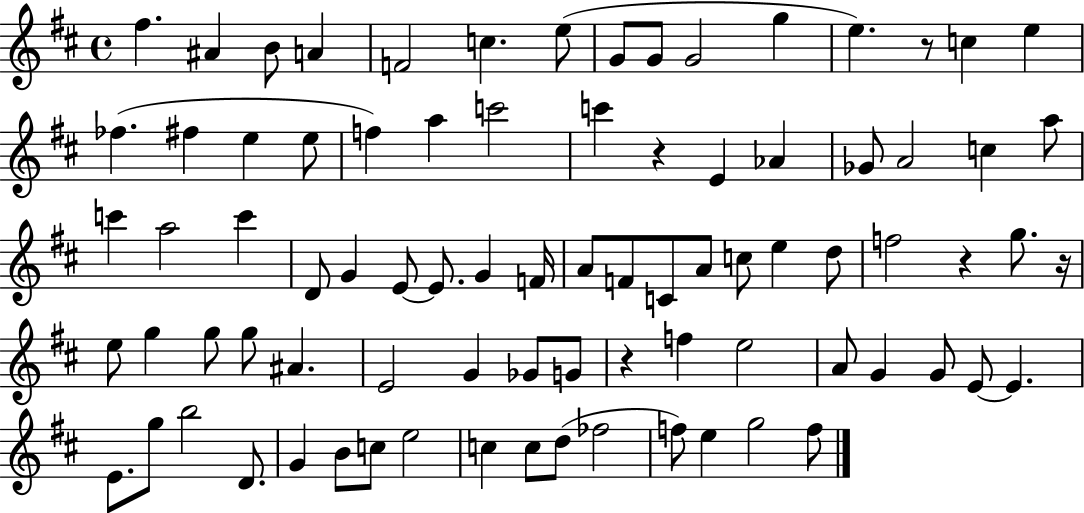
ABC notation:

X:1
T:
M:C
L:1/8
K:D
f3 ^A2 B =A2 | =F4 =c3 (e | G G G4 g2 | e3) z =c2 e2 |
(_f3 ^f2 e2 e | =f2) a2 =c'4 | =c'2 z2 E2 _A2 | _G A4 =c2 a |
=c'2 a4 =c'2 | D G2 E- E3/2 G2 =F/2 | A =F =C A =c e2 d | =f4 z2 g3/2 z/2 |
e g2 g g ^A3 | E4 G2 _G =G | z2 =f2 e4 | A G2 G E- E3 |
E3/2 g b4 D3/2 | G2 B =c e4 | =c2 =c (d _f4 | =f) e2 g4 =f |]